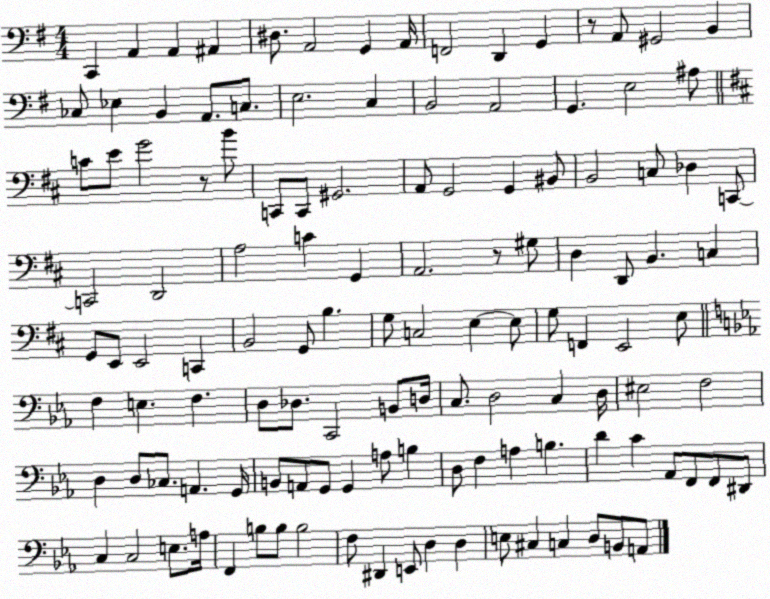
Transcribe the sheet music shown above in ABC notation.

X:1
T:
M:4/4
L:1/8
K:G clef=bass
C,,2 A,,2 A,,2 ^A,,2 | ^D,3/2 A,,4 G,,2 A,,/2 | =F,,4 D,,2 G,,2 | z A,, ^G,,4 B,,2 |
_C, _E,2 B,,2 A,,3/2 =C,3/2 | E,6 C,2 | B,,4 A,,4 | G,,3 E,4 ^A, ||
K:Bm clef=bass
=C E G4 z B | =C,, =C,, ^G,,6 | A,, G,,4 G,,2 ^B,, | B,,4 =C, _D,2 =C,,- |
=C,,4 D,,4 | A,4 =C2 G,,2 | A,,6 z ^G, | D,2 D,, B,,3 =C,2 |
G,, E,, E,,4 =C,,2 | B,,4 G,, B,3 | G, =C,4 E,2- E, | G, =F,,2 E,,4 E, ||
K:Eb clef=bass
F,2 =E,3 F,3 | D, _D,3/2 C,,4 =B,, =D,/2 | C,3/2 D,4 C,2 D,/2 | ^E,4 F,4 |
D,2 D, _C,3/2 =A,,3 G,,/2 | =B,, =A,, G,, G,,2 =A, =B,2 | D, F,2 =A,2 =B,3 | D2 C2 A,, F,, F,, ^D,, |
C,2 C,4 =E,3/2 =A,/2 | F,,2 =B, =B, =B,4 | F, ^D,,2 =E,, =D,2 =D,2 | =E, ^C,2 =C,2 D, =B,, =A,, |]